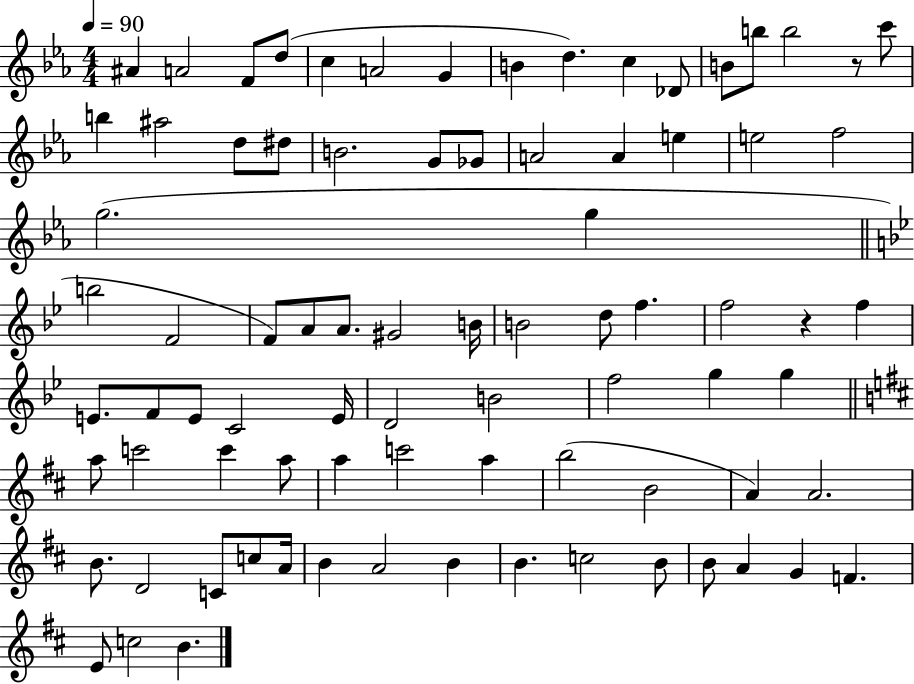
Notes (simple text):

A#4/q A4/h F4/e D5/e C5/q A4/h G4/q B4/q D5/q. C5/q Db4/e B4/e B5/e B5/h R/e C6/e B5/q A#5/h D5/e D#5/e B4/h. G4/e Gb4/e A4/h A4/q E5/q E5/h F5/h G5/h. G5/q B5/h F4/h F4/e A4/e A4/e. G#4/h B4/s B4/h D5/e F5/q. F5/h R/q F5/q E4/e. F4/e E4/e C4/h E4/s D4/h B4/h F5/h G5/q G5/q A5/e C6/h C6/q A5/e A5/q C6/h A5/q B5/h B4/h A4/q A4/h. B4/e. D4/h C4/e C5/e A4/s B4/q A4/h B4/q B4/q. C5/h B4/e B4/e A4/q G4/q F4/q. E4/e C5/h B4/q.